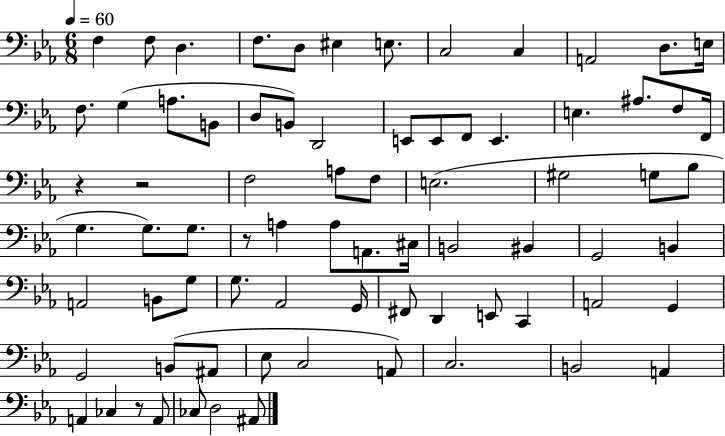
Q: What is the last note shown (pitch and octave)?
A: A#2